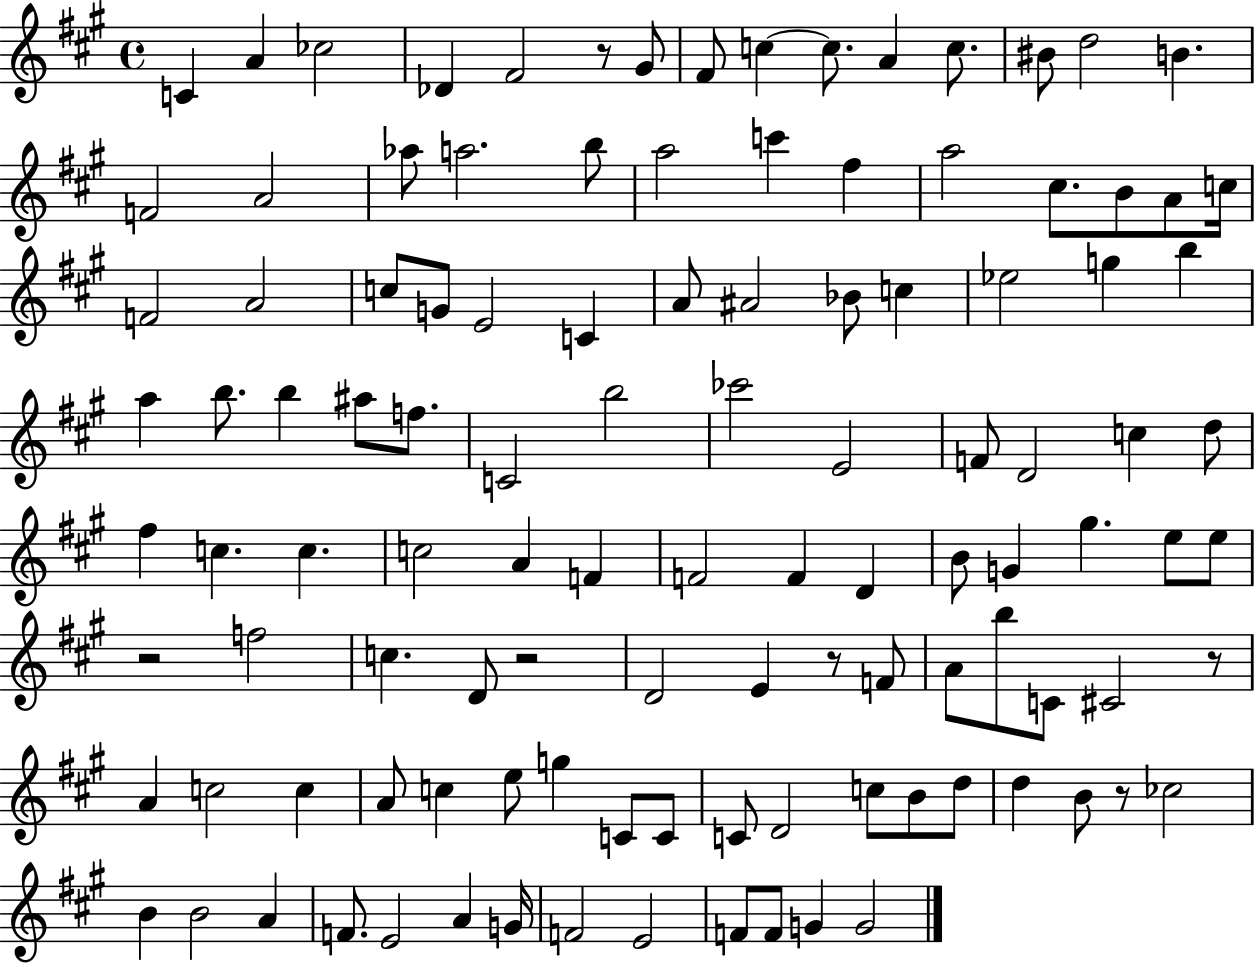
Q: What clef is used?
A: treble